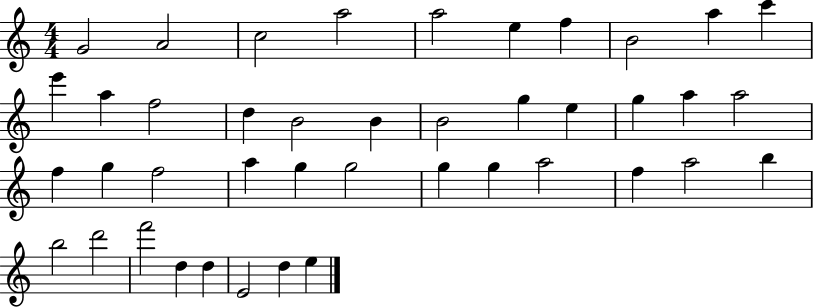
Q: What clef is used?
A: treble